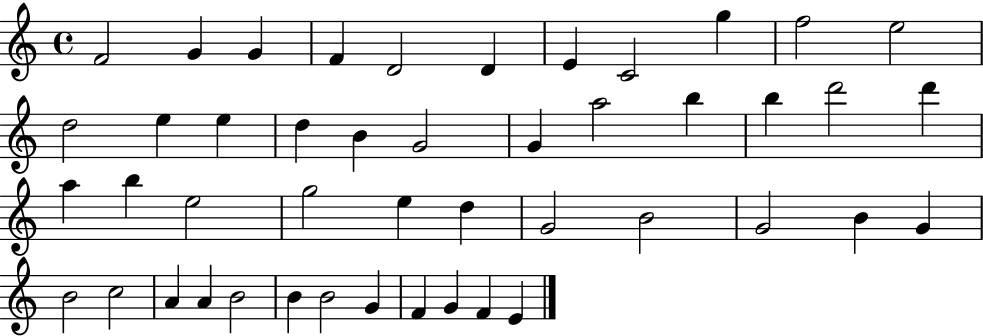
X:1
T:
M:C
L:1/8
K:C
F4 G2 G2 | F2 D4 D2 | E2 C4 g2 | f4 e4 |
d4 e2 e2 | d2 B2 G4 | G2 a4 b2 | b2 d'4 d'2 |
a2 b2 e4 | g4 e2 d2 | G4 B4 | G4 B2 G2 |
B4 c4 | A2 A2 B4 | B2 B4 G2 | F2 G2 F2 E2 |]